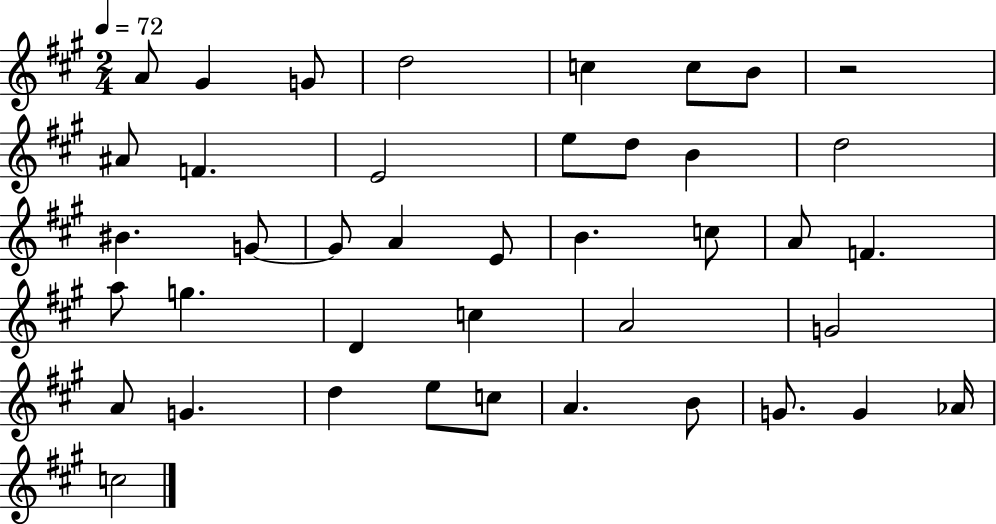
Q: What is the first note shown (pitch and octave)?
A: A4